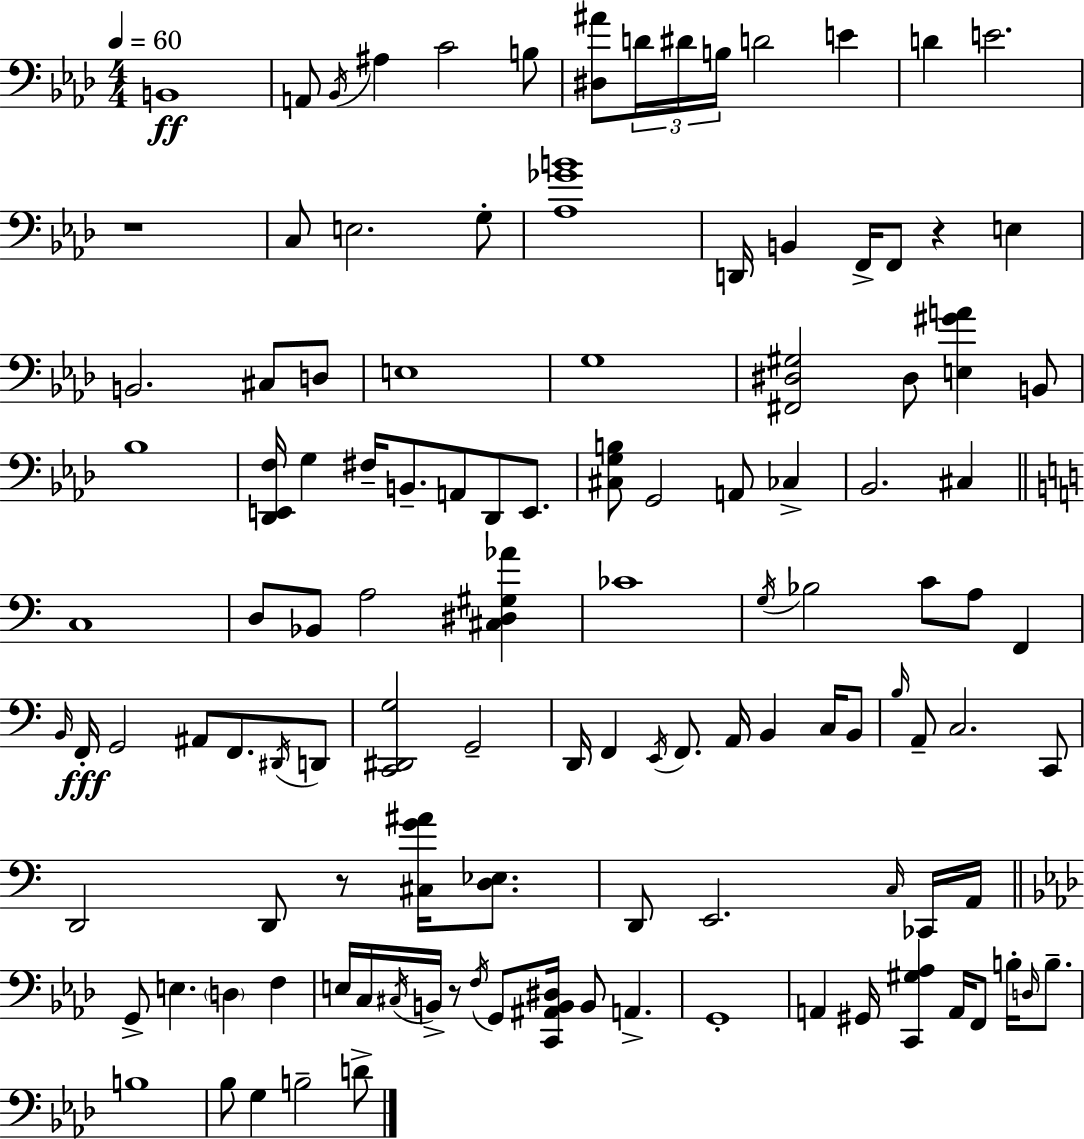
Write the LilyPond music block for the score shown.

{
  \clef bass
  \numericTimeSignature
  \time 4/4
  \key aes \major
  \tempo 4 = 60
  b,1\ff | a,8 \acciaccatura { bes,16 } ais4 c'2 b8 | <dis ais'>8 \tuplet 3/2 { d'16 dis'16 b16 } d'2 e'4 | d'4 e'2. | \break r1 | c8 e2. g8-. | <aes ges' b'>1 | d,16 b,4 f,16-> f,8 r4 e4 | \break b,2. cis8 d8 | e1 | g1 | <fis, dis gis>2 dis8 <e gis' a'>4 b,8 | \break bes1 | <des, e, f>16 g4 fis16-- b,8.-- a,8 des,8 e,8. | <cis g b>8 g,2 a,8 ces4-> | bes,2. cis4 | \break \bar "||" \break \key c \major c1 | d8 bes,8 a2 <cis dis gis aes'>4 | ces'1 | \acciaccatura { g16 } bes2 c'8 a8 f,4 | \break \grace { b,16 }\fff f,16-. g,2 ais,8 f,8. \acciaccatura { dis,16 } d,8 | <c, dis, g>2 g,2-- | d,16 f,4 \acciaccatura { e,16 } f,8. a,16 b,4 c16 b,8 | \grace { b16 } a,8-- c2. c,8 | \break d,2 d,8 r8 <cis g' ais'>16 <d ees>8. | d,8 e,2. \grace { c16 } ces,16 a,16 | \bar "||" \break \key aes \major g,8-> e4. \parenthesize d4 f4 | e16 c16 \acciaccatura { cis16 } b,16-> r8 \acciaccatura { f16 } g,8 <c, ais, b, dis>16 b,8 a,4.-> | g,1-. | a,4 gis,16 <c, gis aes>4 a,16 f,8 b16-. \grace { d16 } b8.-- | \break b1 | bes8 g4 b2-- d'8-> | \bar "|."
}